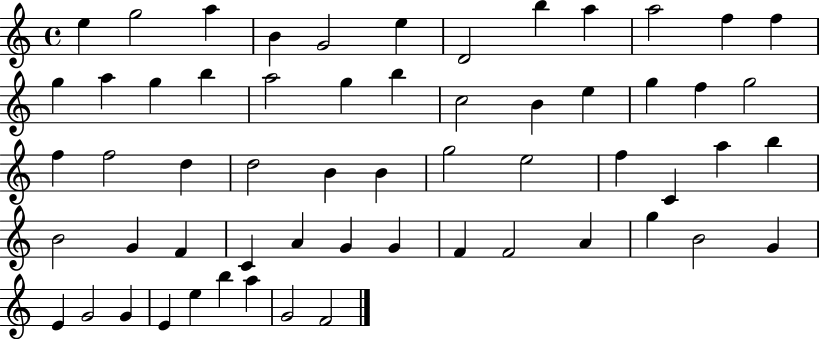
{
  \clef treble
  \time 4/4
  \defaultTimeSignature
  \key c \major
  e''4 g''2 a''4 | b'4 g'2 e''4 | d'2 b''4 a''4 | a''2 f''4 f''4 | \break g''4 a''4 g''4 b''4 | a''2 g''4 b''4 | c''2 b'4 e''4 | g''4 f''4 g''2 | \break f''4 f''2 d''4 | d''2 b'4 b'4 | g''2 e''2 | f''4 c'4 a''4 b''4 | \break b'2 g'4 f'4 | c'4 a'4 g'4 g'4 | f'4 f'2 a'4 | g''4 b'2 g'4 | \break e'4 g'2 g'4 | e'4 e''4 b''4 a''4 | g'2 f'2 | \bar "|."
}